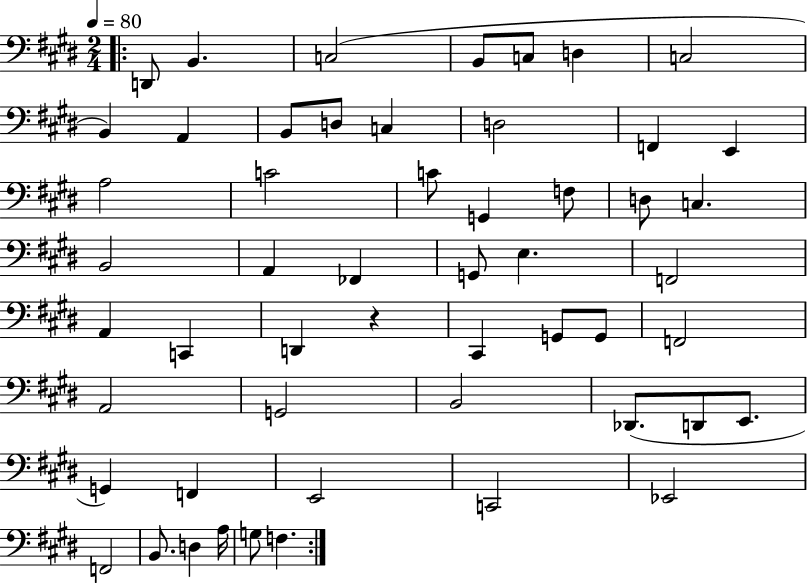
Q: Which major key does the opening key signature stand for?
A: E major